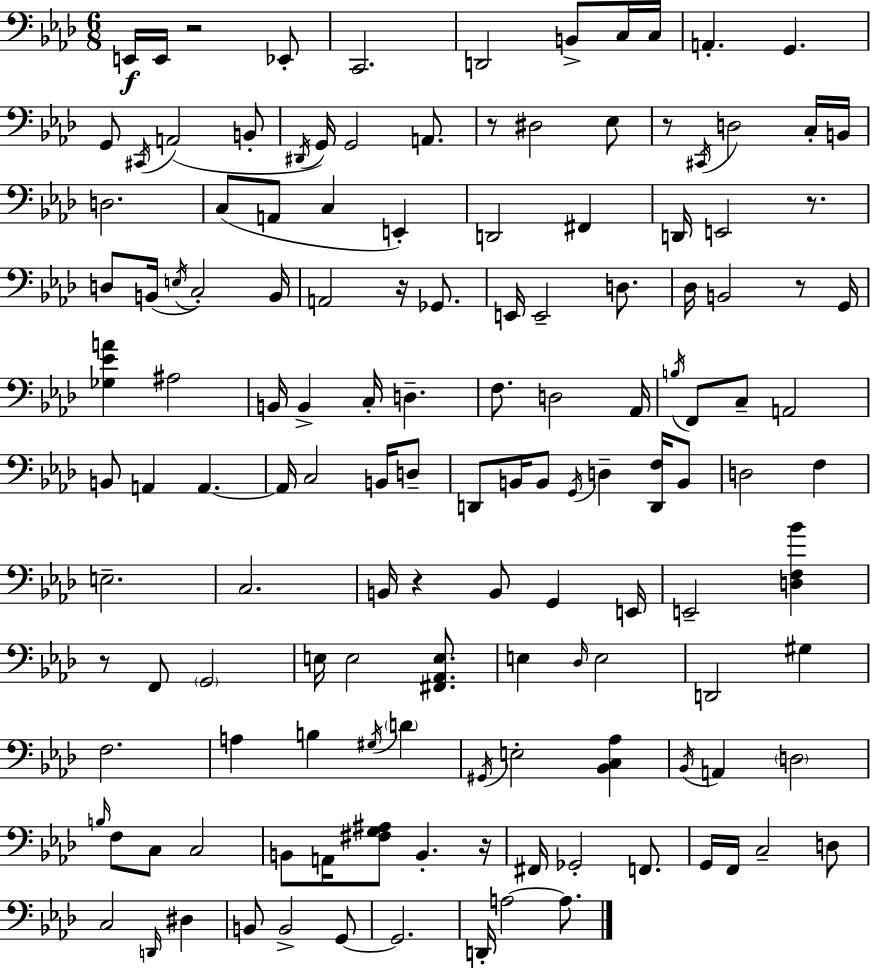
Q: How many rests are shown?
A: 9